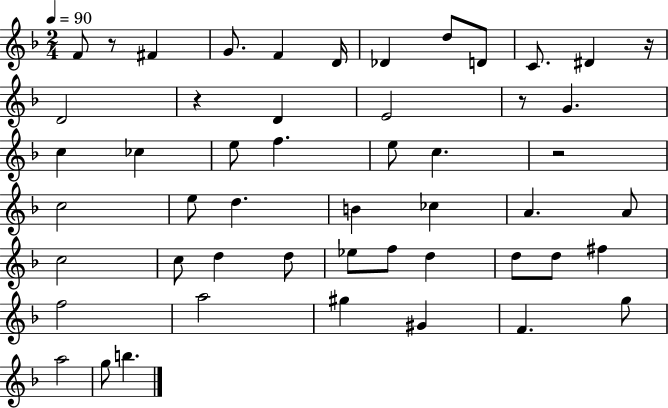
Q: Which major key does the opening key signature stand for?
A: F major